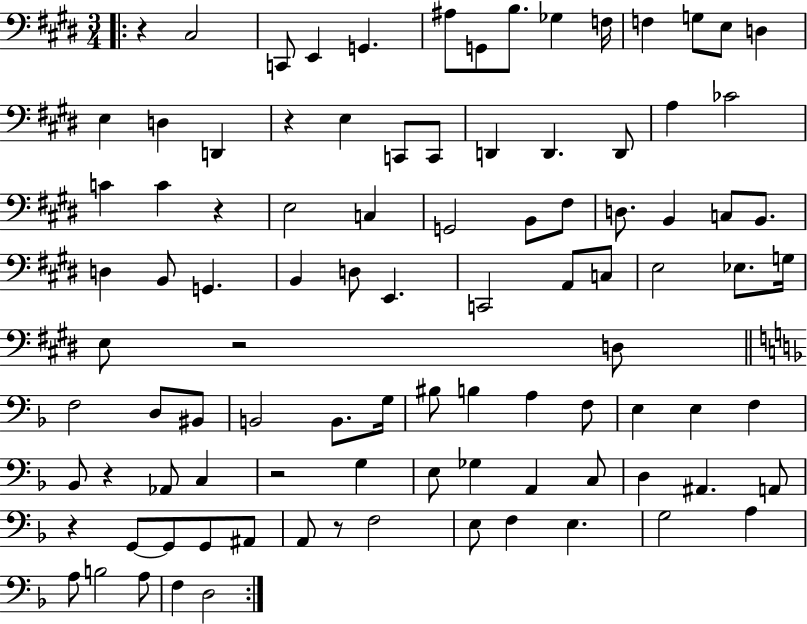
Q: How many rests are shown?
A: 8